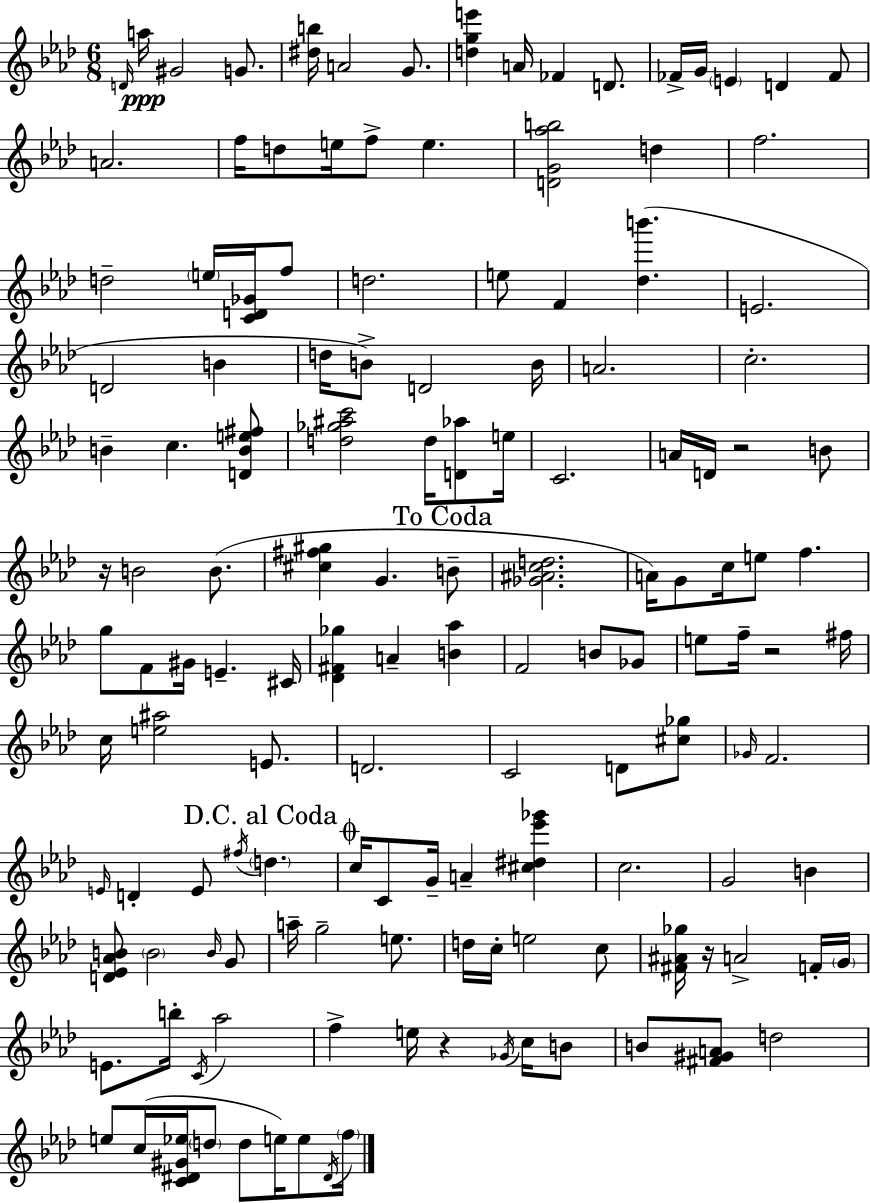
{
  \clef treble
  \numericTimeSignature
  \time 6/8
  \key aes \major
  \grace { d'16 }\ppp a''16 gis'2 g'8. | <dis'' b''>16 a'2 g'8. | <d'' g'' e'''>4 a'16 fes'4 d'8. | fes'16-> g'16 \parenthesize e'4 d'4 fes'8 | \break a'2. | f''16 d''8 e''16 f''8-> e''4. | <d' g' aes'' b''>2 d''4 | f''2. | \break d''2-- \parenthesize e''16 <c' d' ges'>16 f''8 | d''2. | e''8 f'4 <des'' b'''>4.( | e'2. | \break d'2 b'4 | d''16 b'8->) d'2 b'16 | a'2. | c''2.-. | \break b'4-- c''4. <d' b' e'' fis''>8 | <d'' ges'' ais'' c'''>2 d''16 <d' aes''>8 e''16 | c'2. | a'16 d'16 r2 b'8 | \break r16 b'2 b'8.( | <cis'' fis'' gis''>4 g'4. b'8-- | \once \override Score.RehearsalMark.break-visibility = #begin-of-line-invisible \once \override Score.RehearsalMark.self-alignment-X = #RIGHT \mark "To Coda" <ges' ais' c'' d''>2. | a'16) g'8 c''16 e''8 f''4. | \break g''8 f'8 gis'16 e'4.-- cis'16 | <des' fis' ges''>4 a'4-- <b' aes''>4 | f'2 b'8 ges'8 | e''8 f''16-- r2 fis''16 | \break c''16 <e'' ais''>2 e'8. | d'2. | c'2 d'8 <cis'' ges''>8 | \grace { ges'16 } f'2. | \break \grace { e'16 } d'4-. e'8 \acciaccatura { fis''16 } \parenthesize d''4. | \once \override Score.RehearsalMark.break-visibility = #begin-of-line-invisible \once \override Score.RehearsalMark.self-alignment-X = #RIGHT \mark "D.C. al Coda" <>^\markup { \musicglyph "scripts.coda" } c''16 c'8 g'16-- a'4-- <cis'' dis'' ees''' ges'''>4 | c''2. | g'2 b'4 | \break <d' ees' aes' b'>8 \parenthesize b'2 \grace { b'16 } g'8 | a''16-- g''2-- e''8. | d''16 c''16-. e''2 c''8 | <fis' ais' ges''>16 r16 a'2-> f'16-. \parenthesize g'16 | \break e'8. b''16-. \acciaccatura { c'16 } aes''2 | f''4-> e''16 r4 \acciaccatura { ges'16 } c''16 b'8 | b'8 <fis' gis' a'>8 d''2 | e''8 c''16( <c' dis' gis' ees''>16 \parenthesize d''8 d''8 e''16) e''8 \acciaccatura { dis'16 } \parenthesize f''16 | \break \bar "|."
}